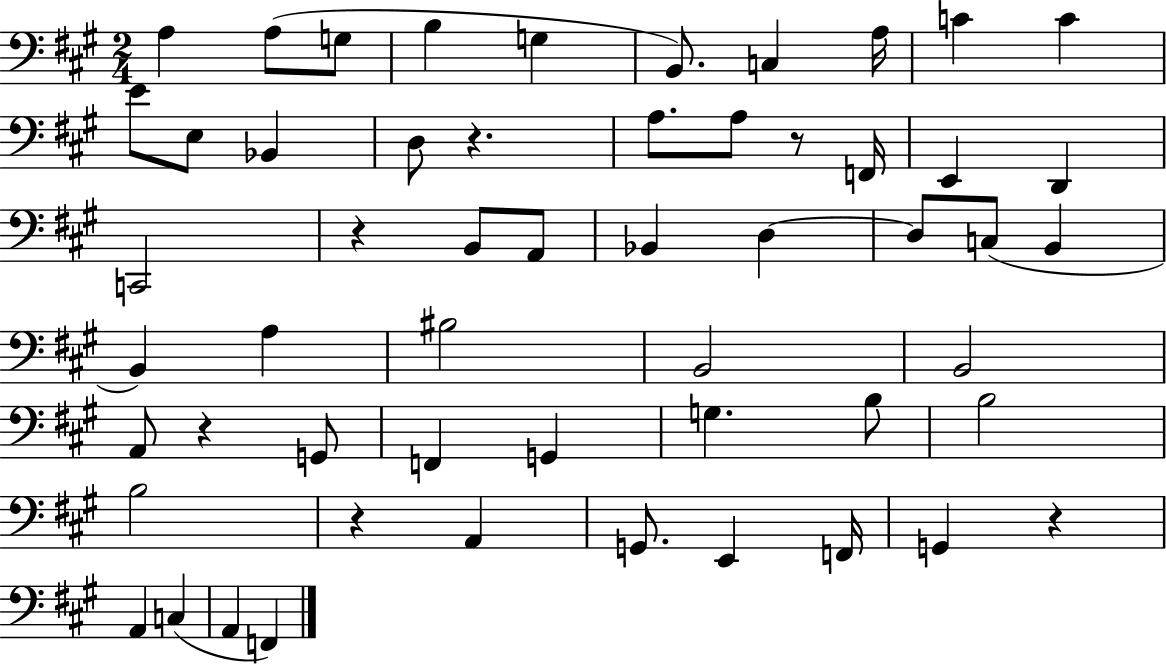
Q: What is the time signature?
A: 2/4